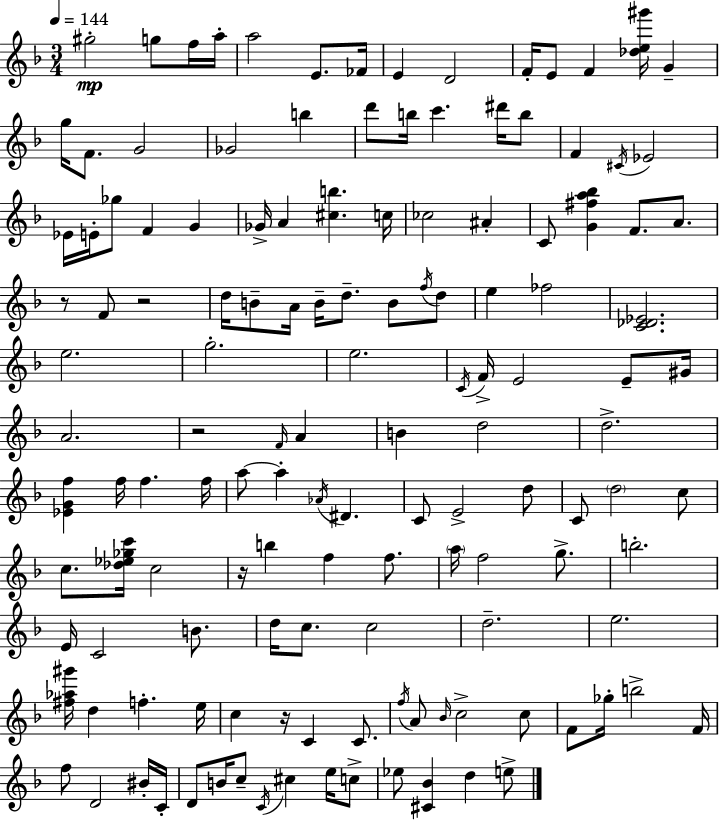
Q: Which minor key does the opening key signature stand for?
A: D minor